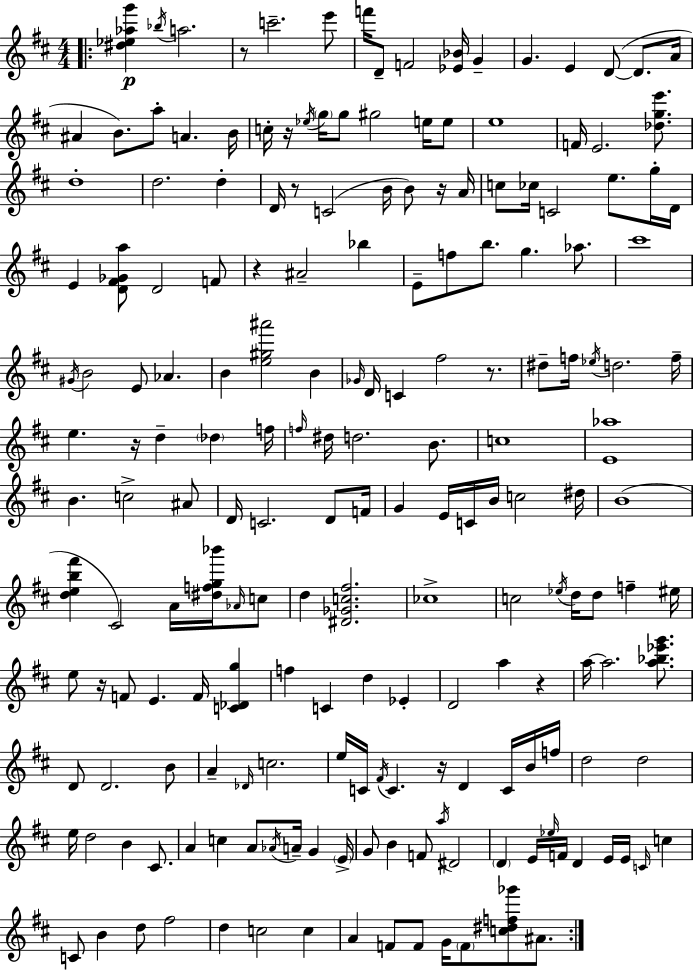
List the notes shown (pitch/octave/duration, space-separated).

[D#5,Eb5,Ab5,G6]/q {Bb5/s} A5/h. R/e C6/h. E6/e F6/s D4/e F4/h [Eb4,Bb4]/s G4/q G4/q. E4/q D4/e D4/e. A4/s A#4/q B4/e. A5/e A4/q. B4/s C5/s R/s {Eb5/s} G5/s G5/e G#5/h E5/s E5/e E5/w F4/s E4/h. [Db5,G5,E6]/e. D5/w D5/h. D5/q D4/s R/e C4/h B4/s B4/e R/s A4/s C5/e Cb5/s C4/h E5/e. G5/s D4/s E4/q [D4,F#4,Gb4,A5]/e D4/h F4/e R/q A#4/h Bb5/q E4/e F5/e B5/e. G5/q. Ab5/e. C#6/w {G#4/s} B4/h E4/e Ab4/q. B4/q [E5,G#5,A#6]/h B4/q {Gb4/s} D4/s C4/q F#5/h R/e. D#5/e F5/s {Eb5/s} D5/h. F5/s E5/q. R/s D5/q Db5/q F5/s {F5/s} D#5/s D5/h. B4/e. C5/w [E4,Ab5]/w B4/q. C5/h A#4/e D4/s C4/h. D4/e F4/s G4/q E4/s C4/s B4/s C5/h D#5/s B4/w [D5,E5,B5,F#6]/q C#4/h A4/s [D#5,F5,G5,Bb6]/s {Ab4/s} C5/e D5/q [D#4,Gb4,C5,F#5]/h. Cb5/w C5/h {Eb5/s} D5/s D5/e F5/q E#5/s E5/e R/s F4/e E4/q. F4/s [C4,Db4,G5]/q F5/q C4/q D5/q Eb4/q D4/h A5/q R/q A5/s A5/h. [A5,Bb5,Eb6,G6]/e. D4/e D4/h. B4/e A4/q {Db4/s} C5/h. E5/s C4/s {F#4/s} C4/q. R/s D4/q C4/s B4/s F5/s D5/h D5/h E5/s D5/h B4/q C#4/e. A4/q C5/q A4/e {Ab4/s} A4/s G4/q E4/s G4/e B4/q F4/e {A5/s} D#4/h D4/q E4/s {Eb5/s} F4/s D4/q E4/s E4/s {C4/s} C5/q C4/e B4/q D5/e F#5/h D5/q C5/h C5/q A4/q F4/e F4/e G4/s F4/e [C5,D#5,F5,Gb6]/e A#4/e.